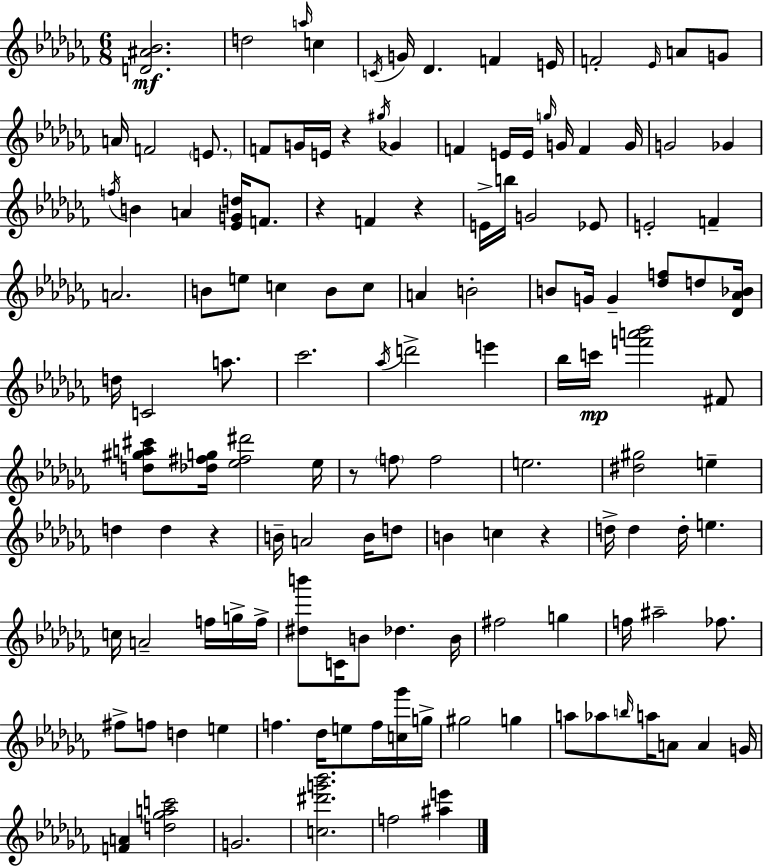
{
  \clef treble
  \numericTimeSignature
  \time 6/8
  \key aes \minor
  <d' ais' bes'>2.\mf | d''2 \grace { a''16 } c''4 | \acciaccatura { c'16 } g'16 des'4. f'4 e'16 | f'2-. \grace { ees'16 } a'8 g'8 | \break a'16 f'2 \parenthesize e'8. | f'8 g'16 e'16 r4 \acciaccatura { gis''16 } ges'4 | f'4 e'16 e'16 \grace { g''16 } g'16 f'4 g'16 | g'2 ges'4 | \break \acciaccatura { f''16 } b'4 a'4 <ees' g' d''>16 f'8. | r4 f'4 r4 | e'16-> b''16 g'2 ees'8 | e'2-. f'4-- | \break a'2. | b'8 e''8 c''4 b'8 c''8 | a'4 b'2-. | b'8 g'16 g'4-- <des'' f''>8 d''8 <des' aes' bes'>16 | \break d''16 c'2 a''8. | ces'''2. | \acciaccatura { aes''16 } d'''2-> e'''4 | bes''16 c'''16\mp <f''' a''' bes'''>2 fis'8 | \break <d'' gis'' a'' cis'''>8 <des'' fis'' g''>16 <ees'' fis'' dis'''>2 ees''16 | r8 \parenthesize f''8 f''2 | e''2. | <dis'' gis''>2 e''4-- | \break d''4 d''4 r4 | b'16-- a'2 b'16 d''8 | b'4 c''4 r4 | d''16-> d''4 d''16-. e''4. | \break c''16 a'2-- f''16 g''16-> f''16-> | <dis'' b'''>8 c'16 b'8 des''4. b'16 | fis''2 g''4 | f''16 ais''2-- fes''8. | \break fis''8-> f''8 d''4 e''4 | f''4. des''16 e''8 f''16 <c'' ges'''>16 g''16-> | gis''2 g''4 | a''8 aes''8 \grace { b''16 } a''16 a'8 a'4 g'16 | \break <f' a'>4 <d'' ges'' a'' c'''>2 | g'2. | <c'' dis''' g''' bes'''>2. | f''2 <ais'' e'''>4 | \break \bar "|."
}